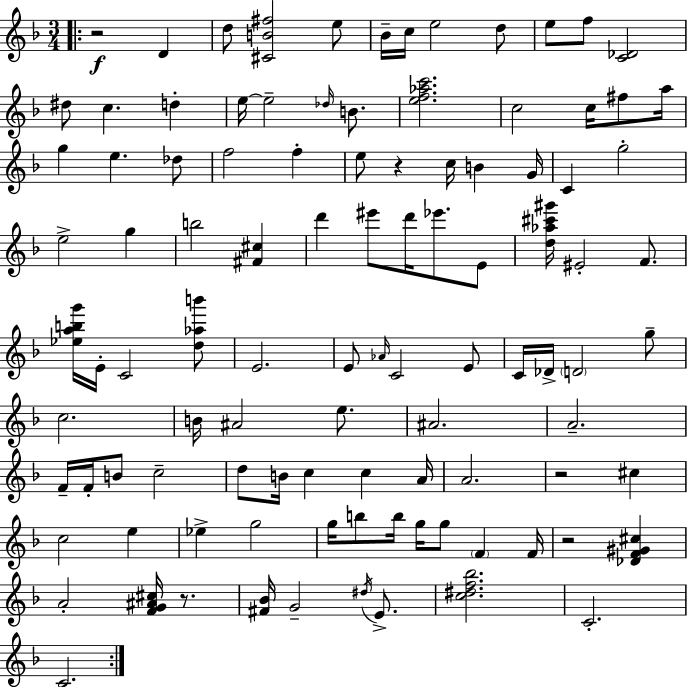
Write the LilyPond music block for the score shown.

{
  \clef treble
  \numericTimeSignature
  \time 3/4
  \key d \minor
  \repeat volta 2 { \bar ".|:" r2\f d'4 | d''8 <cis' b' fis''>2 e''8 | bes'16-- c''16 e''2 d''8 | e''8 f''8 <c' des'>2 | \break dis''8 c''4. d''4-. | e''16~ e''2-- \grace { des''16 } b'8. | <e'' f'' aes'' c'''>2. | c''2 c''16 fis''8 a''16 | \break g''4 e''4. des''8 | f''2 f''4-. | e''8 r4 c''16 b'4 g'16 | c'4 g''2-. | \break e''2-> g''4 | b''2 <fis' cis''>4 | d'''4 eis'''8 d'''16 ees'''8. e'8 | <d'' aes'' cis''' gis'''>16 eis'2-. f'8. | \break <ees'' a'' b'' g'''>16 e'16-. c'2 <d'' aes'' b'''>8 | e'2. | e'8 \grace { aes'16 } c'2 e'8 | c'16 des'16-> \parenthesize d'2 g''8-- | \break c''2. | b'16 ais'2 e''8. | ais'2. | a'2.-- | \break f'16-- f'16-. b'8 c''2-- | d''8 b'16 c''4 c''4 a'16 | a'2. | r2 cis''4 | \break c''2 e''4 | ees''4-> g''2 | g''16 b''8 b''16 g''16 g''8 \parenthesize f'4 f'16 | r2 <des' f' gis' cis''>4 | \break a'2-. <f' g' ais' cis''>16 r8. | <fis' bes'>16 g'2-- \acciaccatura { dis''16 } e'8.-> | <c'' dis'' f'' bes''>2. | c'2.-. | \break c'2. | }
}